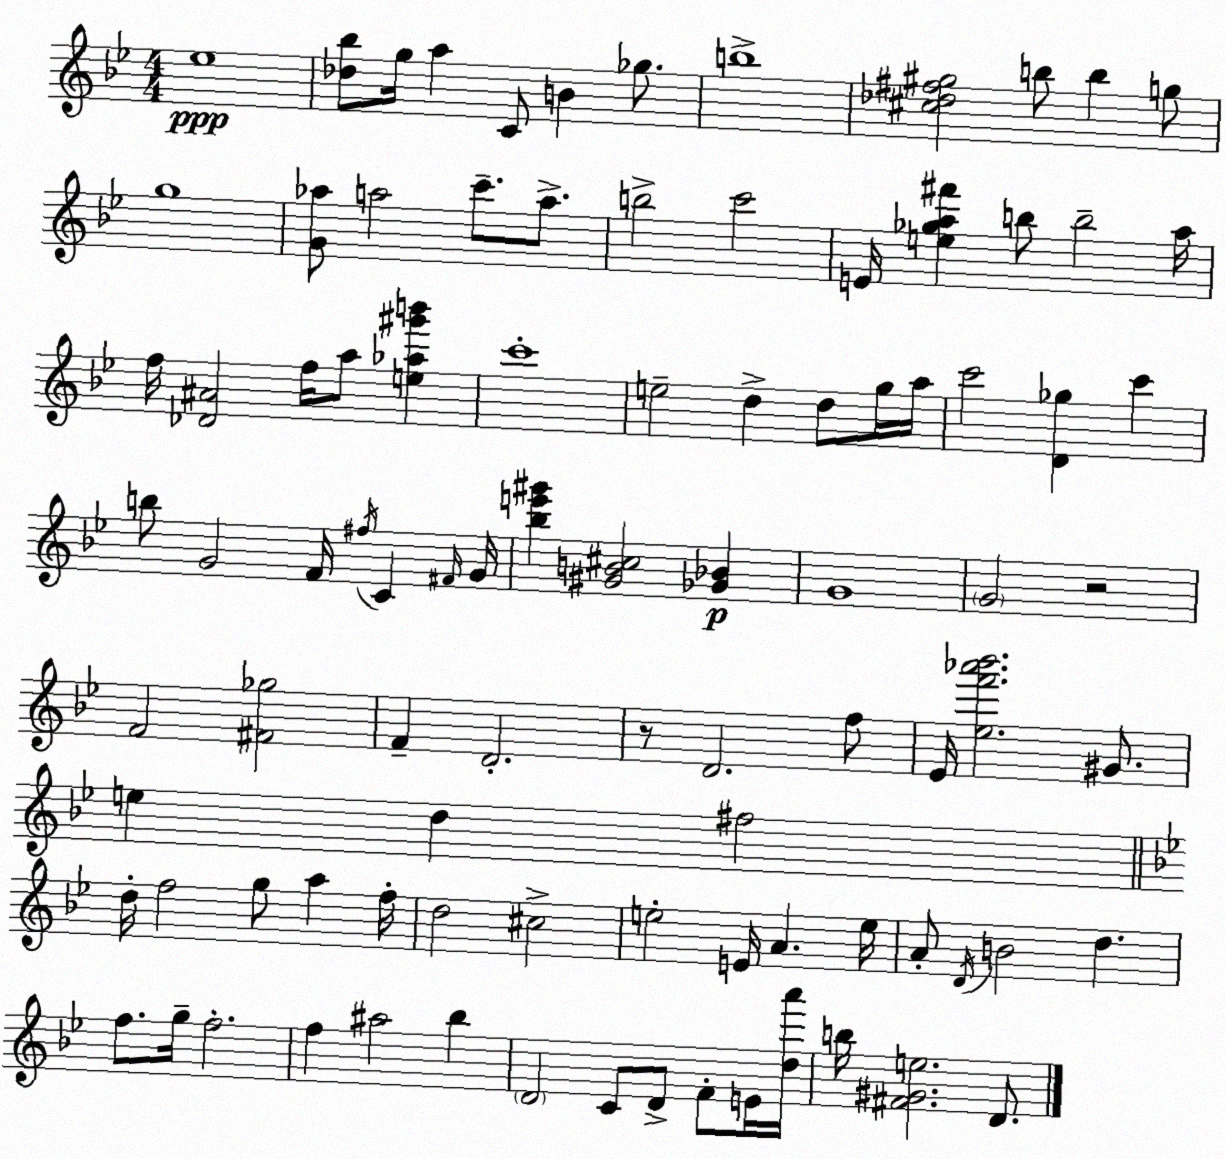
X:1
T:
M:4/4
L:1/8
K:Gm
!ppp!e8 | [_db] g/2 a2 C =B2 _g3/2 | !accent!=b8 | [^c_d^f^g]4 =b =b2 =g |
g8 | [G_a] =a4 !tenuto!c'3/2 !accent!=a3/2 | !accent!=b4 c'4 | =E/2 [=e_ga^f']2 =b !tenuto!=b4 a/2 |
f/2 [_D^A]4 f/2 =a [=e_a^g'=b']2 | .c'8 | !tenuto!=e4 !accent!d2 d g/2 a/2 | c'4 [D_g]2 c'2 |
=b G4 F/2 {/^f/2} C2 {^F/2} G/2 | [b=e'^g']2 [^G=B^c]4 !p![_G_B]2 | G8 | G4 z4 |
F4 [^F_g]4 | !tenuto!F2 .D6 | z D6 f | E/2 [ef'_a'b']6 ^G3/2 |
=e2 d2 ^f4 ||
K:Bb
.d/2 f4 g a2 .f/2 | d4 !accent!^c4 | .=e4 =E/2 A3 =e/2 | .A {/D/2} =B4 d3 |
f3/2 !tenuto!g/2 .f6 | f2 ^a4 b2 | D4 C !accent!D .F =E/2 [da']/2 | =b/2 [^F^G=e]6 D3/2 |]